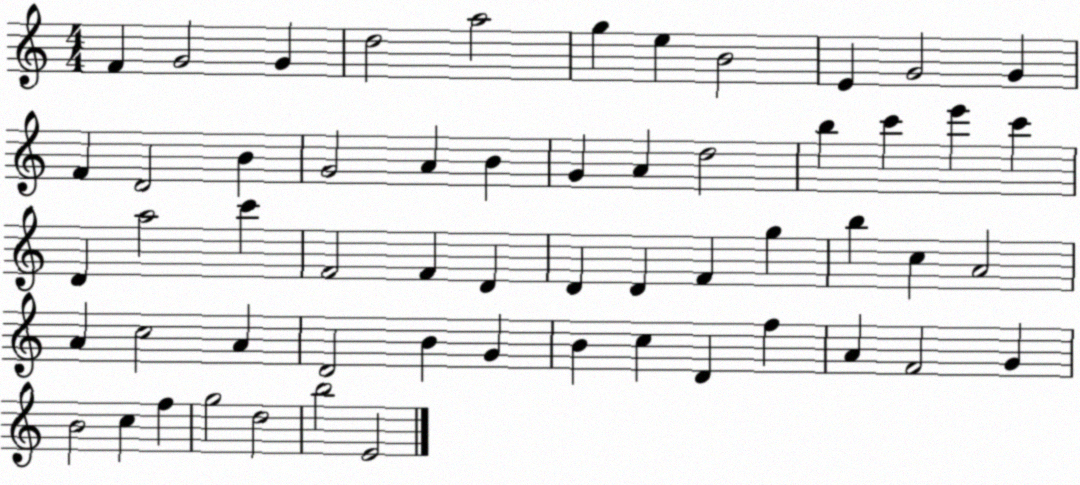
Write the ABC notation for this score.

X:1
T:
M:4/4
L:1/8
K:C
F2 G4 G2 | d4 a4 | g2 e2 B4 | E2 G4 G2 |
F2 D4 B2 | G4 A2 B2 | G2 A2 d4 | b2 c'2 e'2 c'2 |
D2 a4 c'2 | F4 F2 D2 | D2 D2 F2 g2 | b2 c2 A4 |
A2 c4 A2 | D4 B2 G2 | B2 c2 D2 f2 | A2 F4 G2 |
B4 c2 f2 | g4 d4 | b4 E4 |]